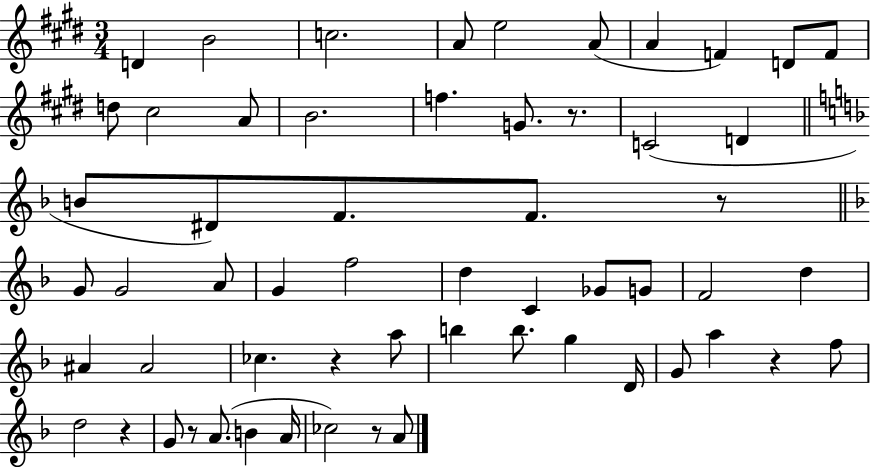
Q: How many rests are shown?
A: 7